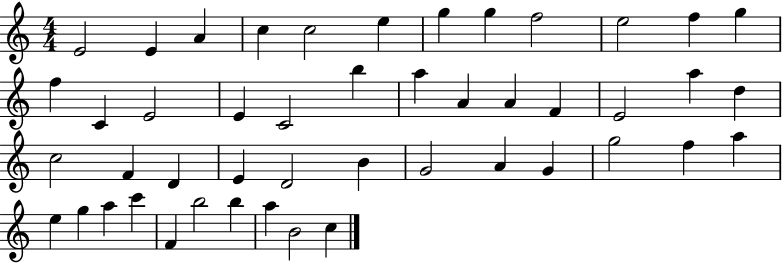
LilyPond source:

{
  \clef treble
  \numericTimeSignature
  \time 4/4
  \key c \major
  e'2 e'4 a'4 | c''4 c''2 e''4 | g''4 g''4 f''2 | e''2 f''4 g''4 | \break f''4 c'4 e'2 | e'4 c'2 b''4 | a''4 a'4 a'4 f'4 | e'2 a''4 d''4 | \break c''2 f'4 d'4 | e'4 d'2 b'4 | g'2 a'4 g'4 | g''2 f''4 a''4 | \break e''4 g''4 a''4 c'''4 | f'4 b''2 b''4 | a''4 b'2 c''4 | \bar "|."
}